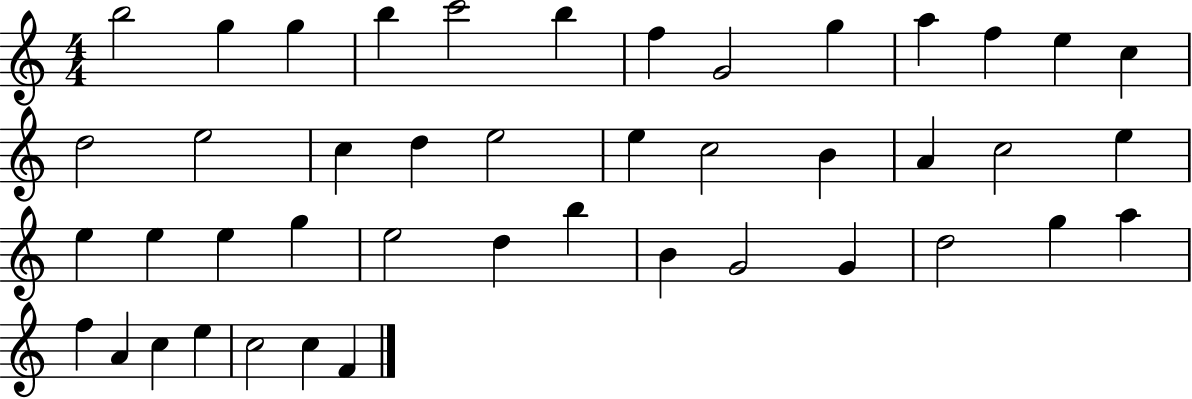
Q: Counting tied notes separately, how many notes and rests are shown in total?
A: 44